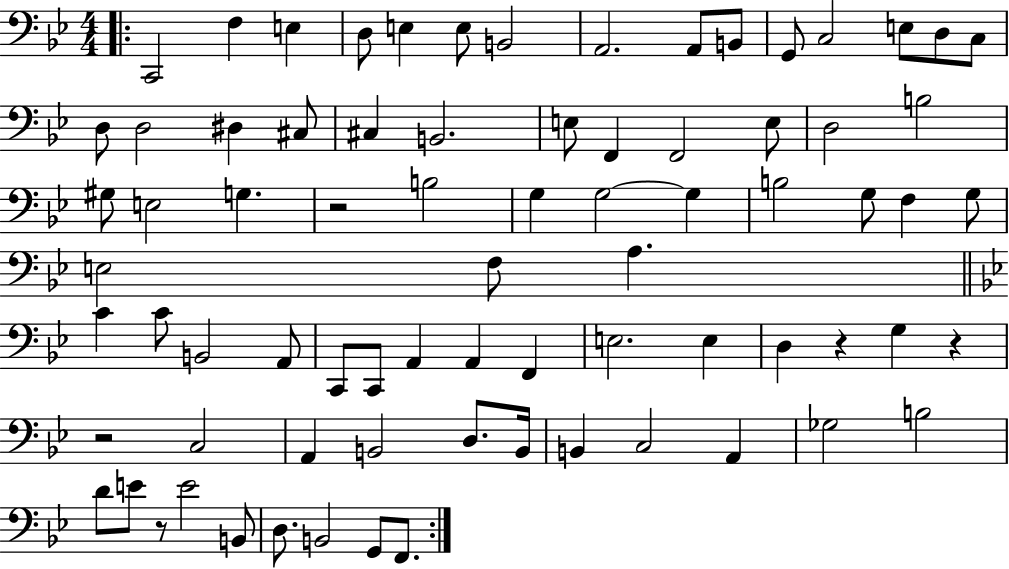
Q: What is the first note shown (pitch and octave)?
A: C2